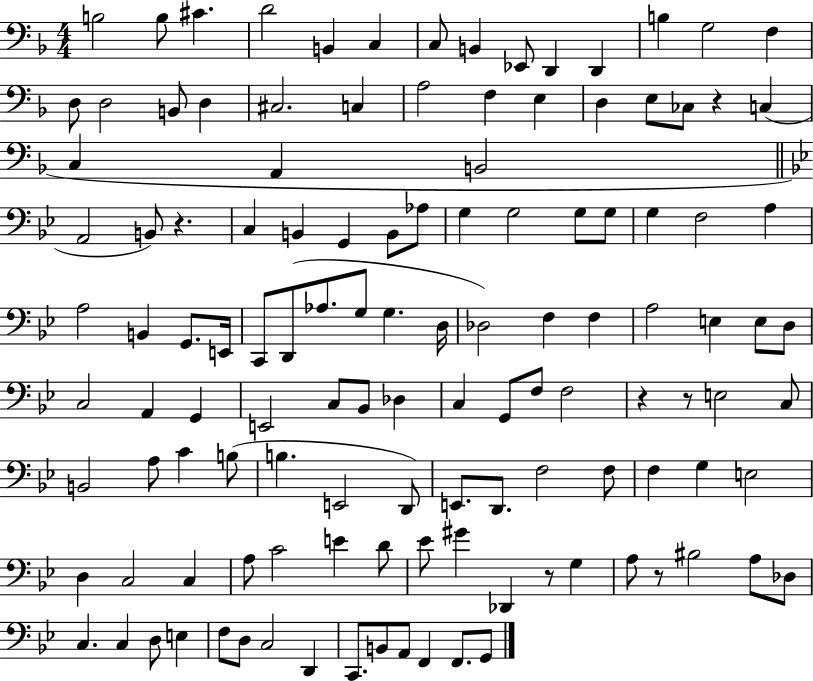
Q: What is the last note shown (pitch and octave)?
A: G2